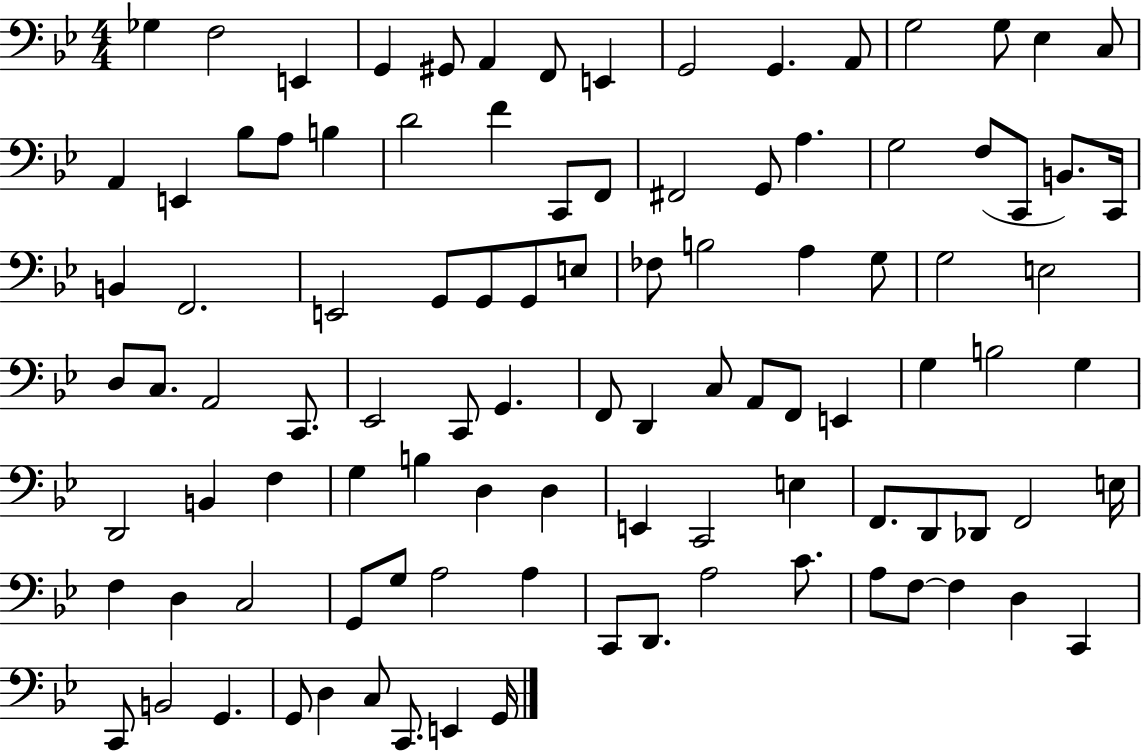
X:1
T:
M:4/4
L:1/8
K:Bb clef=bass
_G,2 F,4 =E,,2 | G,,2 ^G,, A,,2 F,, =E,,2 | G,,4 G,,3 A,, | G,4 G, E,2 C, |
A,,2 =E,,2 B, A, =B,2 | D4 F2 C,, F,, | ^F,,4 G,, A,3 | G,4 (F, C,, =B,,3/2) C,,/2 |
=B,,2 F,,6 | =E,,4 G,, G,, G,, =E, | _F, =B,4 A,2 G, | G,4 =E,4 |
D, C,3/2 A,,4 C,,3/2 | E,,4 C,, G,,3 | F,, D,,2 C, A,, F,, =E,,2 | G,2 =B,4 G,2 |
D,,4 =B,,2 F,2 | G,2 =B,2 D,2 D,2 | =E,,2 C,,4 =E,2 | F,,3/2 D,, _D,, F,,4 =E,/2 |
F,2 D,2 C,4 | G,, G, A,4 A,2 | C,, D,,3/2 A,4 C3/2 | A, F,- F,2 D,2 C,,2 |
C,, =B,,4 G,,3 | G,, D,2 C, C,,3/2 =E,,2 G,,/2 |]